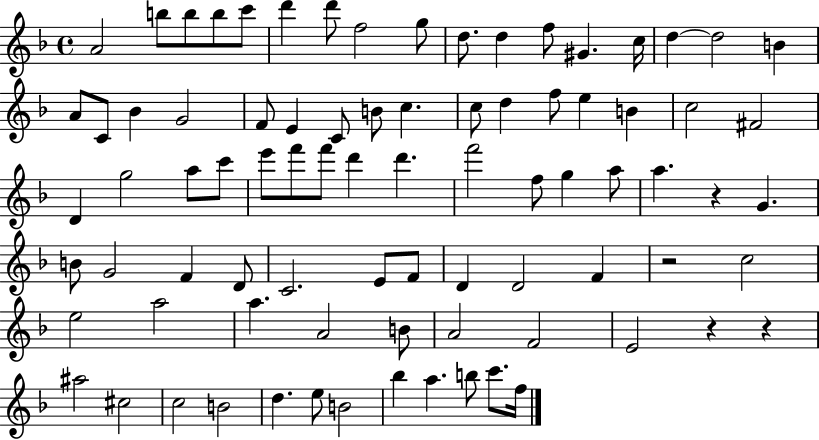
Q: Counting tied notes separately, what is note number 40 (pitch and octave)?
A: F6